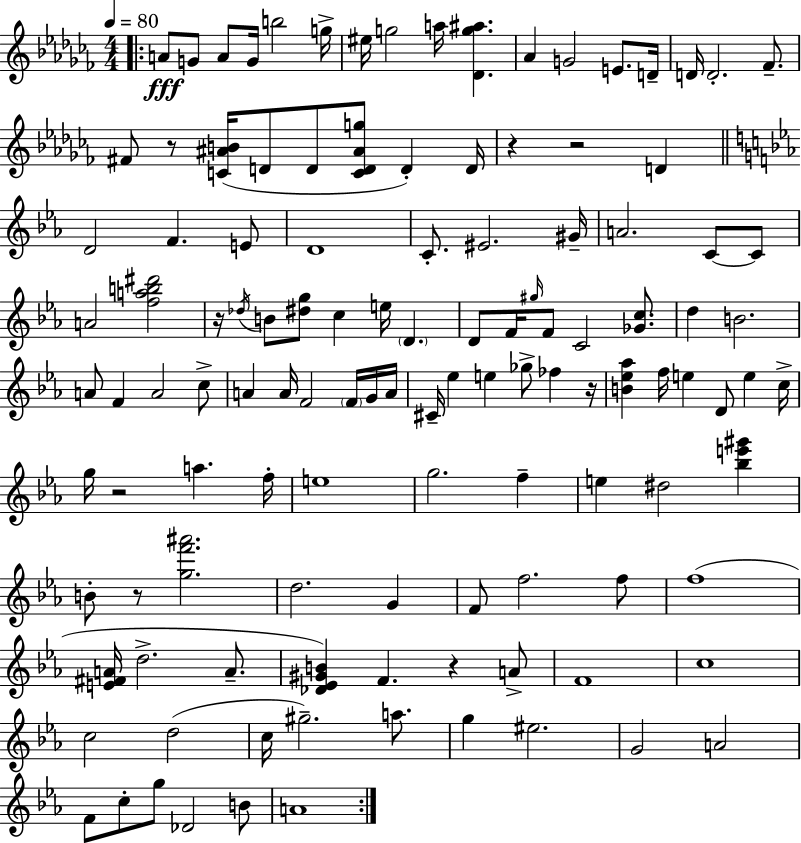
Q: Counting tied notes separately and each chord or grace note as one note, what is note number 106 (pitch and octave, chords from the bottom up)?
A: A4